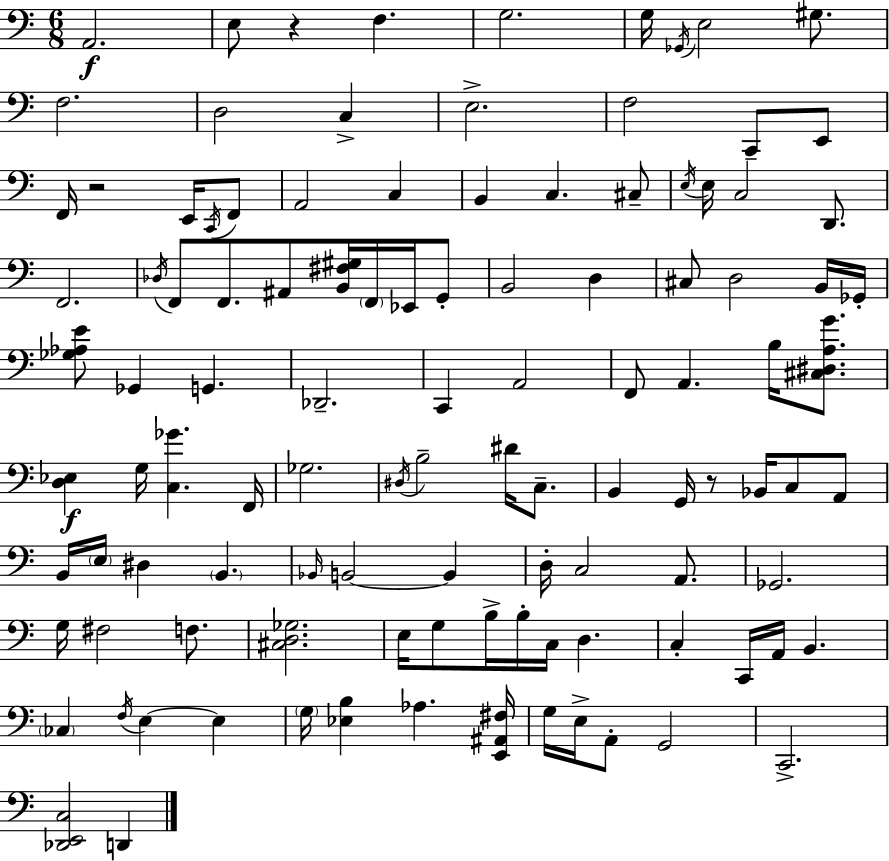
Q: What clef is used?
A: bass